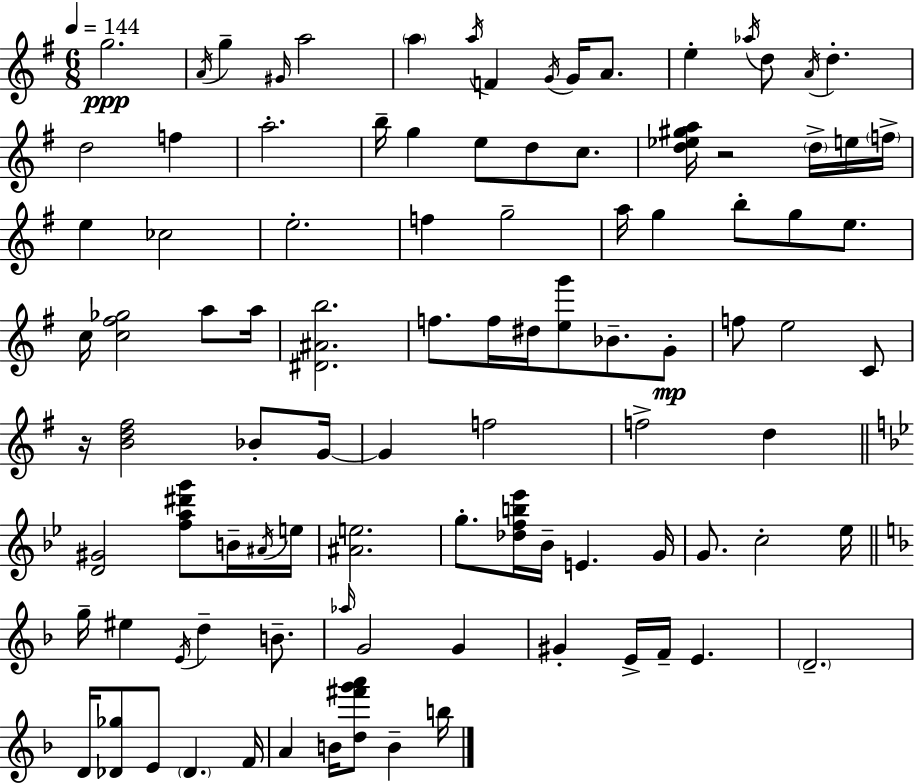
{
  \clef treble
  \numericTimeSignature
  \time 6/8
  \key g \major
  \tempo 4 = 144
  g''2.\ppp | \acciaccatura { a'16 } g''4-- \grace { gis'16 } a''2 | \parenthesize a''4 \acciaccatura { a''16 } f'4 \acciaccatura { g'16 } g'16 a'8. | e''4-. \acciaccatura { aes''16 } d''8 \acciaccatura { a'16 } d''4.-. | \break d''2 f''4 | a''2.-. | b''16-- g''4 e''8 d''8 c''8. | <d'' ees'' gis'' a''>16 r2 \parenthesize d''16-> e''16 \parenthesize f''16-> | \break e''4 ces''2 | e''2.-. | f''4 g''2-- | a''16 g''4 b''8-. g''8 e''8. | \break c''16 <c'' fis'' ges''>2 a''8 a''16 | <dis' ais' b''>2. | f''8. f''16 dis''16 <e'' g'''>8 bes'8.-- g'8-.\mp | f''8 e''2 c'8 | \break r16 <b' d'' fis''>2 bes'8-. g'16~ | g'4 f''2 | f''2-> d''4 | \bar "||" \break \key g \minor <d' gis'>2 <f'' a'' dis''' g'''>8 b'16-- \acciaccatura { ais'16 } e''16 | <ais' e''>2. | g''8.-. <des'' f'' b'' ees'''>16 bes'16-- e'4. g'16 | g'8. c''2-. ees''16 | \break \bar "||" \break \key d \minor g''16-- eis''4 \acciaccatura { e'16 } d''4-- b'8.-- | \grace { aes''16 } g'2 g'4 | gis'4-. e'16-> f'16-- e'4. | \parenthesize d'2.-- | \break d'16 <des' ges''>8 e'8 \parenthesize des'4. f'16 | a'4 b'16 <d'' fis''' g''' a'''>8 b'4-- b''16 | \bar "|."
}